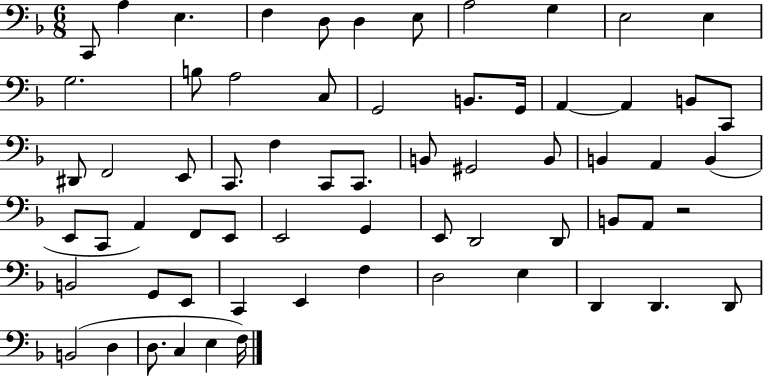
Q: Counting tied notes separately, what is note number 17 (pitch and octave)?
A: B2